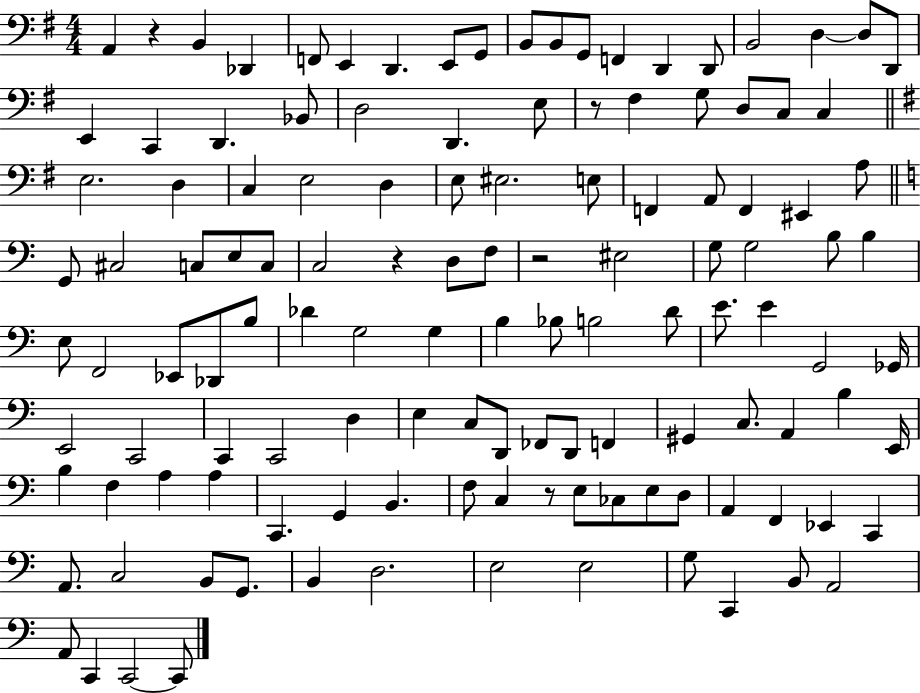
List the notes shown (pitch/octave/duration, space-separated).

A2/q R/q B2/q Db2/q F2/e E2/q D2/q. E2/e G2/e B2/e B2/e G2/e F2/q D2/q D2/e B2/h D3/q D3/e D2/e E2/q C2/q D2/q. Bb2/e D3/h D2/q. E3/e R/e F#3/q G3/e D3/e C3/e C3/q E3/h. D3/q C3/q E3/h D3/q E3/e E#3/h. E3/e F2/q A2/e F2/q E#2/q A3/e G2/e C#3/h C3/e E3/e C3/e C3/h R/q D3/e F3/e R/h E#3/h G3/e G3/h B3/e B3/q E3/e F2/h Eb2/e Db2/e B3/e Db4/q G3/h G3/q B3/q Bb3/e B3/h D4/e E4/e. E4/q G2/h Gb2/s E2/h C2/h C2/q C2/h D3/q E3/q C3/e D2/e Fb2/e D2/e F2/q G#2/q C3/e. A2/q B3/q E2/s B3/q F3/q A3/q A3/q C2/q. G2/q B2/q. F3/e C3/q R/e E3/e Cb3/e E3/e D3/e A2/q F2/q Eb2/q C2/q A2/e. C3/h B2/e G2/e. B2/q D3/h. E3/h E3/h G3/e C2/q B2/e A2/h A2/e C2/q C2/h C2/e